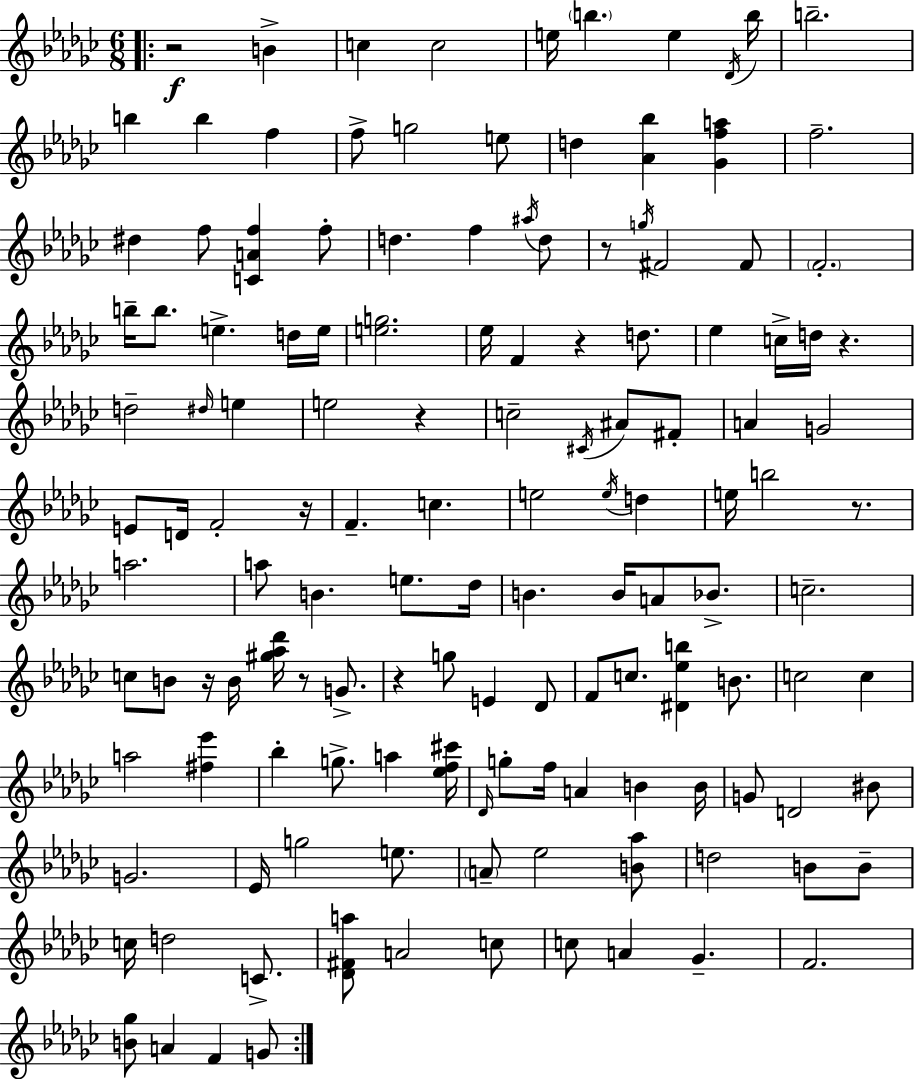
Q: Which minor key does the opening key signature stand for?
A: Eb minor